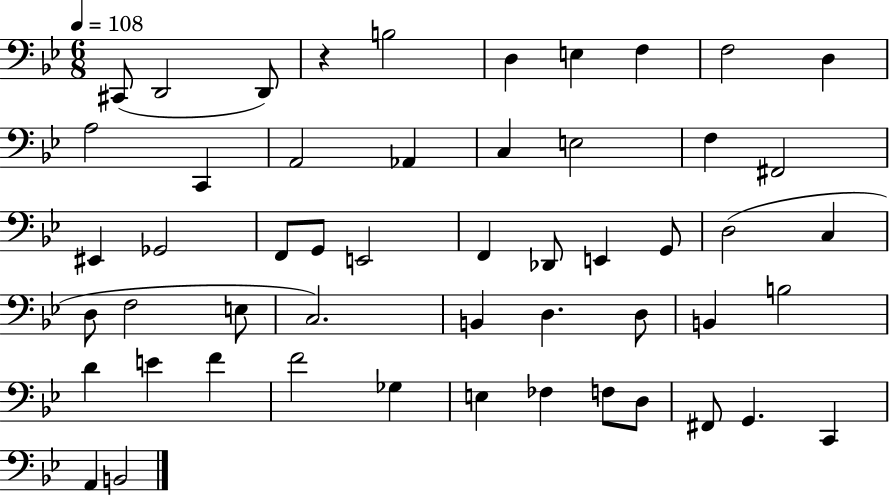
C#2/e D2/h D2/e R/q B3/h D3/q E3/q F3/q F3/h D3/q A3/h C2/q A2/h Ab2/q C3/q E3/h F3/q F#2/h E#2/q Gb2/h F2/e G2/e E2/h F2/q Db2/e E2/q G2/e D3/h C3/q D3/e F3/h E3/e C3/h. B2/q D3/q. D3/e B2/q B3/h D4/q E4/q F4/q F4/h Gb3/q E3/q Fb3/q F3/e D3/e F#2/e G2/q. C2/q A2/q B2/h